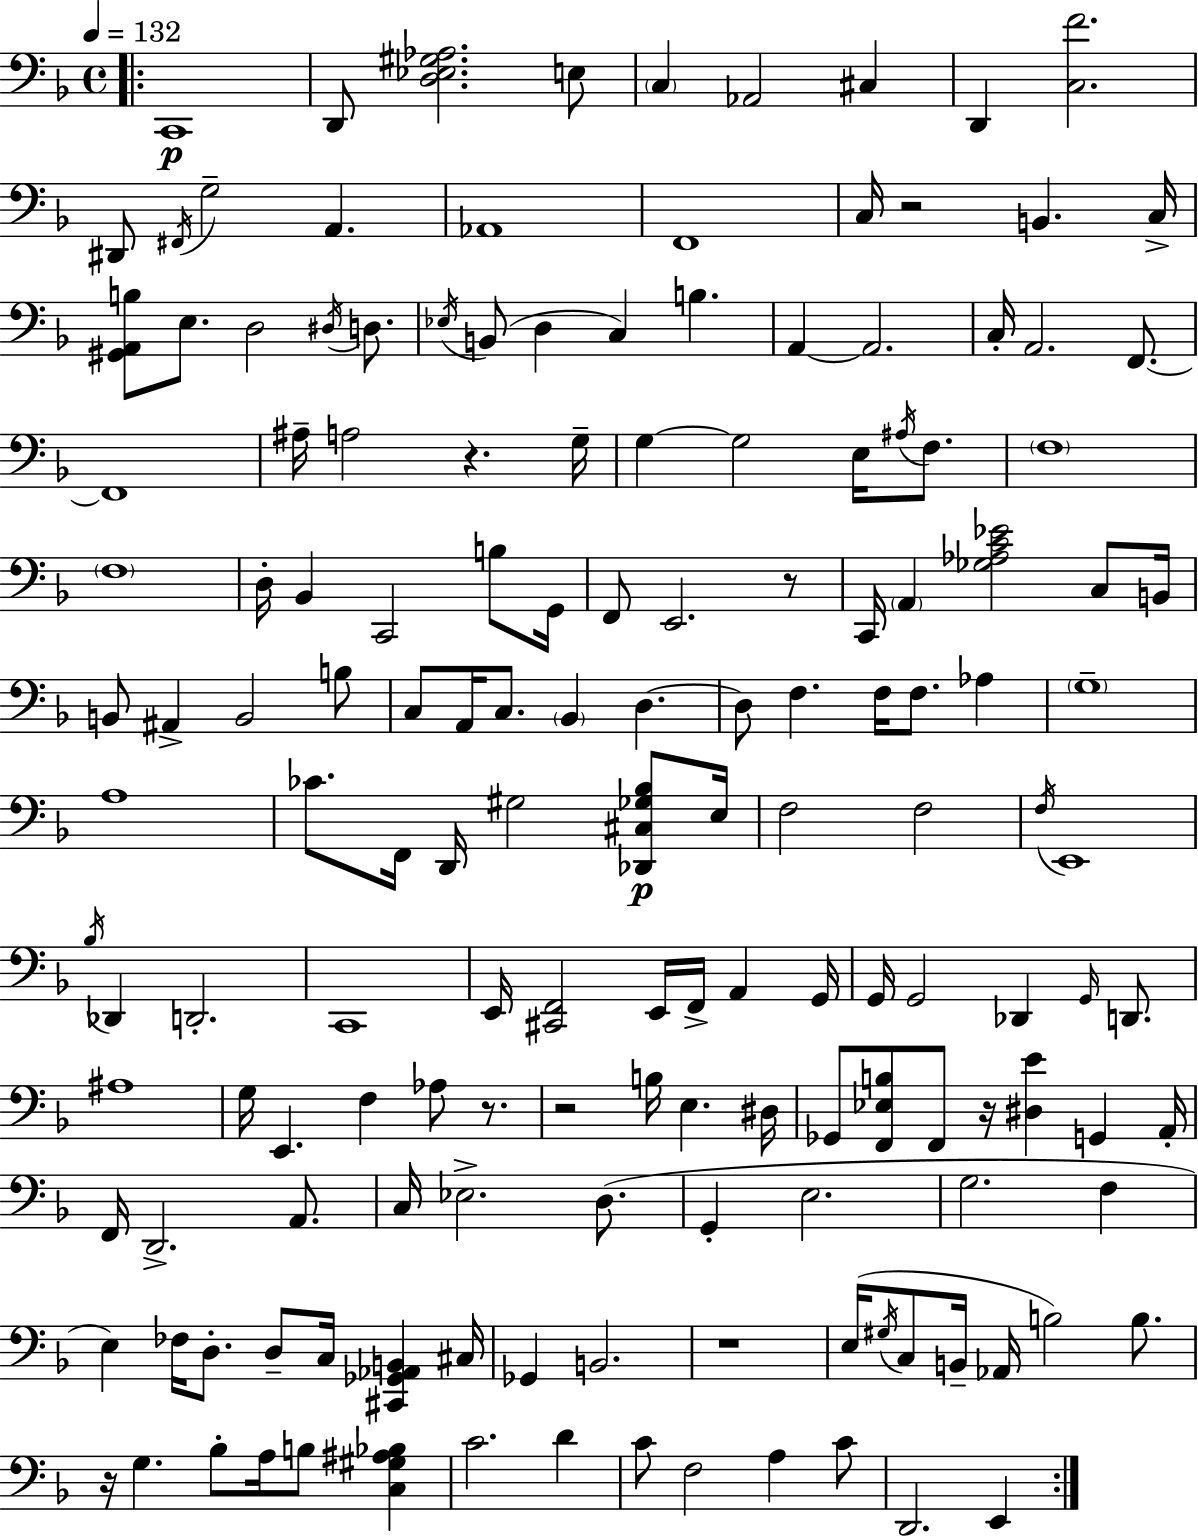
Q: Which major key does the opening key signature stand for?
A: F major